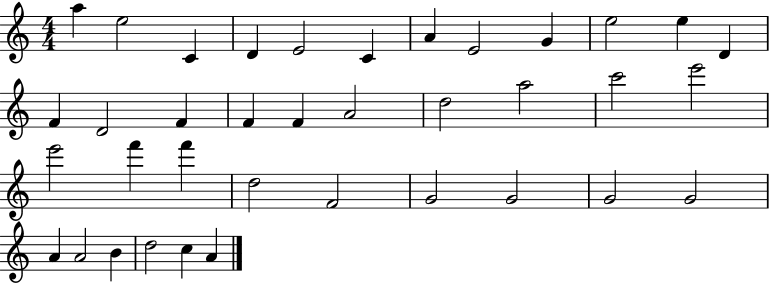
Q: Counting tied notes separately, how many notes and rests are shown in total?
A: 37